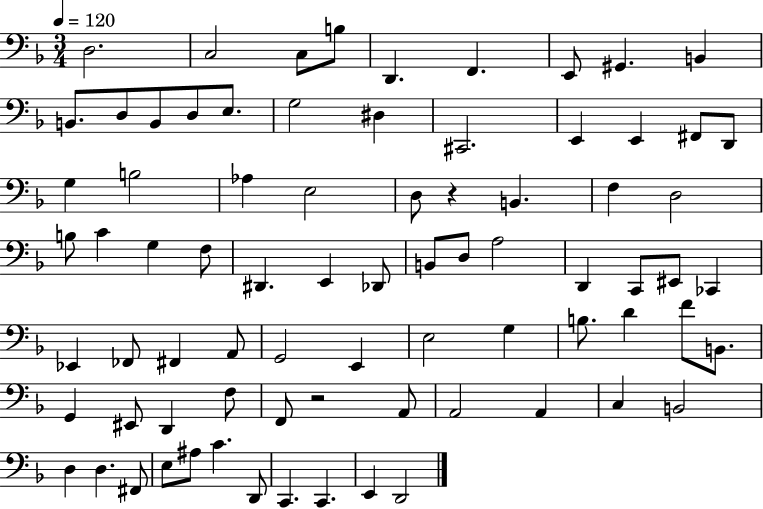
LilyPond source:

{
  \clef bass
  \numericTimeSignature
  \time 3/4
  \key f \major
  \tempo 4 = 120
  d2. | c2 c8 b8 | d,4. f,4. | e,8 gis,4. b,4 | \break b,8. d8 b,8 d8 e8. | g2 dis4 | cis,2. | e,4 e,4 fis,8 d,8 | \break g4 b2 | aes4 e2 | d8 r4 b,4. | f4 d2 | \break b8 c'4 g4 f8 | dis,4. e,4 des,8 | b,8 d8 a2 | d,4 c,8 eis,8 ces,4 | \break ees,4 fes,8 fis,4 a,8 | g,2 e,4 | e2 g4 | b8. d'4 f'8 b,8. | \break g,4 eis,8 d,4 f8 | f,8 r2 a,8 | a,2 a,4 | c4 b,2 | \break d4 d4. fis,8 | e8 ais8 c'4. d,8 | c,4. c,4. | e,4 d,2 | \break \bar "|."
}